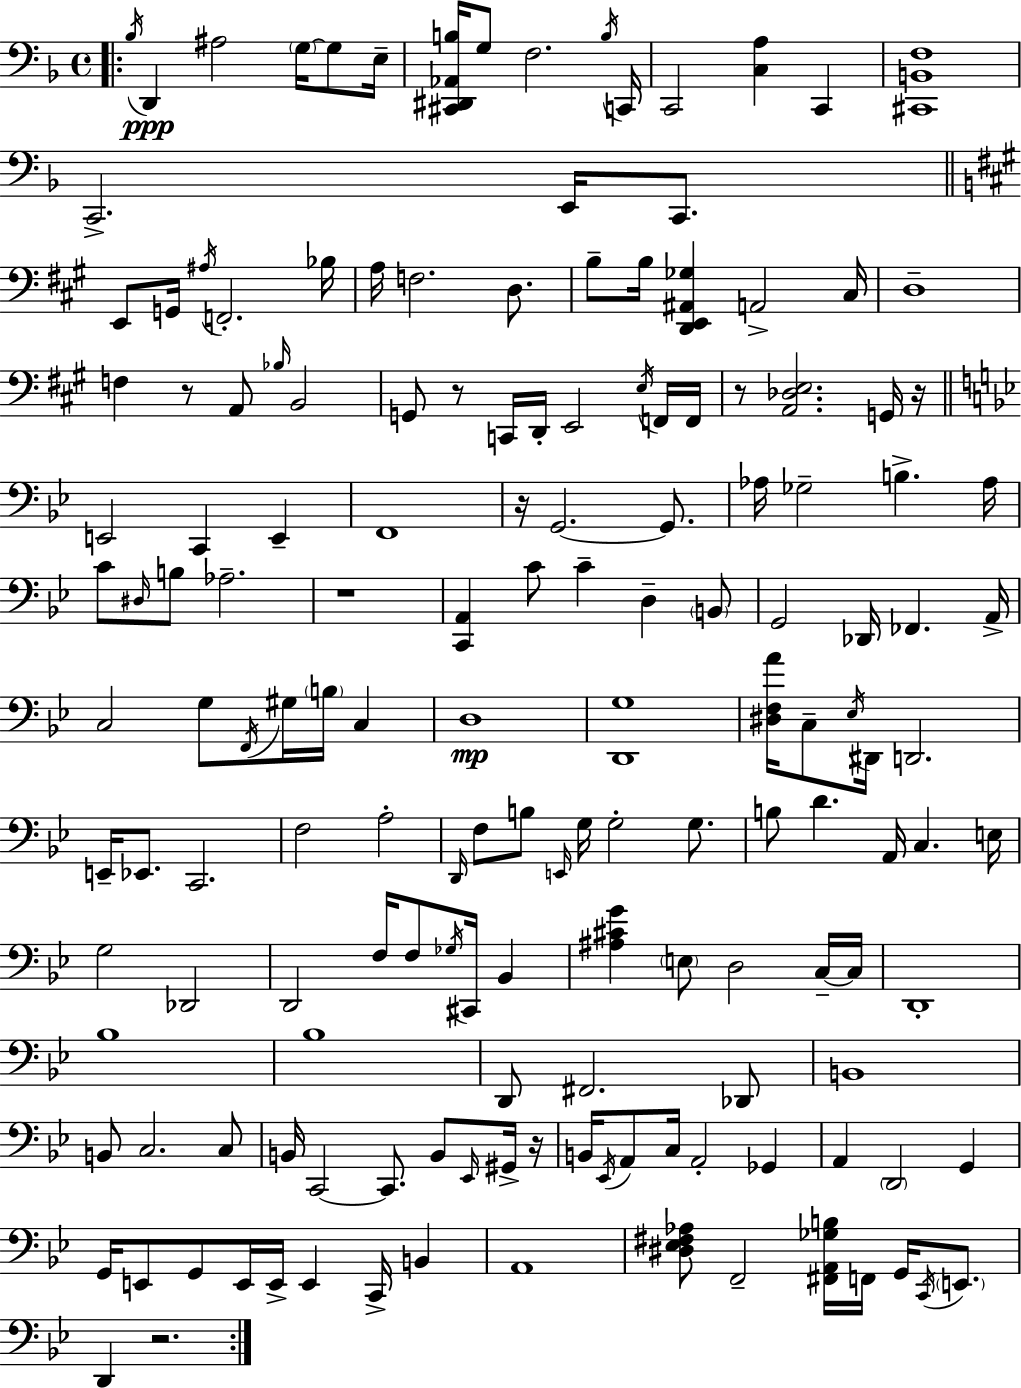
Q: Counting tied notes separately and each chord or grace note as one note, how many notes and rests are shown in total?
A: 161